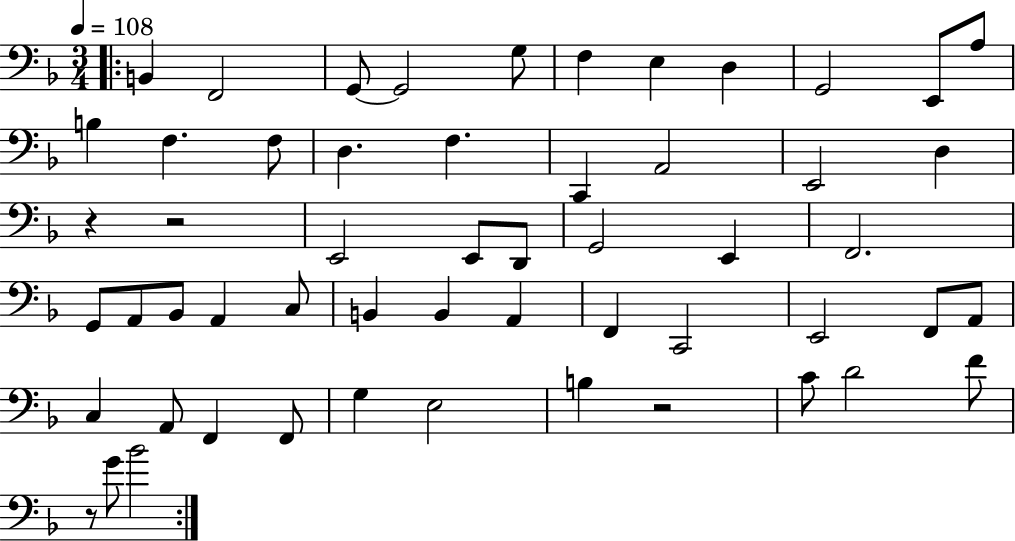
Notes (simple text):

B2/q F2/h G2/e G2/h G3/e F3/q E3/q D3/q G2/h E2/e A3/e B3/q F3/q. F3/e D3/q. F3/q. C2/q A2/h E2/h D3/q R/q R/h E2/h E2/e D2/e G2/h E2/q F2/h. G2/e A2/e Bb2/e A2/q C3/e B2/q B2/q A2/q F2/q C2/h E2/h F2/e A2/e C3/q A2/e F2/q F2/e G3/q E3/h B3/q R/h C4/e D4/h F4/e R/e G4/e Bb4/h